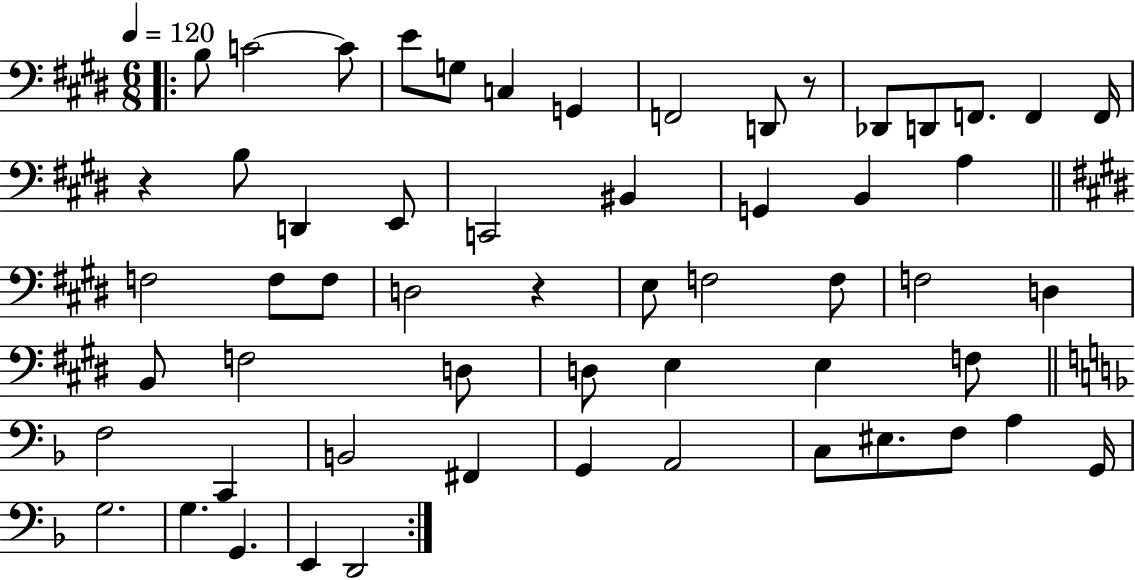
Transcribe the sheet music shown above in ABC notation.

X:1
T:
M:6/8
L:1/8
Q:1/4=120
K:E clef=bass
|: B, =C4- =C | E =G, =C,2 =G,,2 | =F,,4 =D,, z | _D,, =D,, =F,,3/2 =F,,2 =F,,/2 |
z2 B, =D,,2 E,, | =C,,4 ^B,,2 | =G,,2 B,,2 A,2 ||
K:E clef=bass
=F,4 =F, =F, | =D,4 z2 | E, =F,4 =F, | =F,4 =D,2 |
B,, =F,4 =D, | =D, E,2 E,2 =F, ||
K:F clef=bass
F,4 C,,2 | =B,,4 ^F,,2 | G,,2 A,,4 | C, ^E,3/2 F, A,2 G,,/2 |
G,6 | G,3 G,,3 | E,,2 D,,4 :|